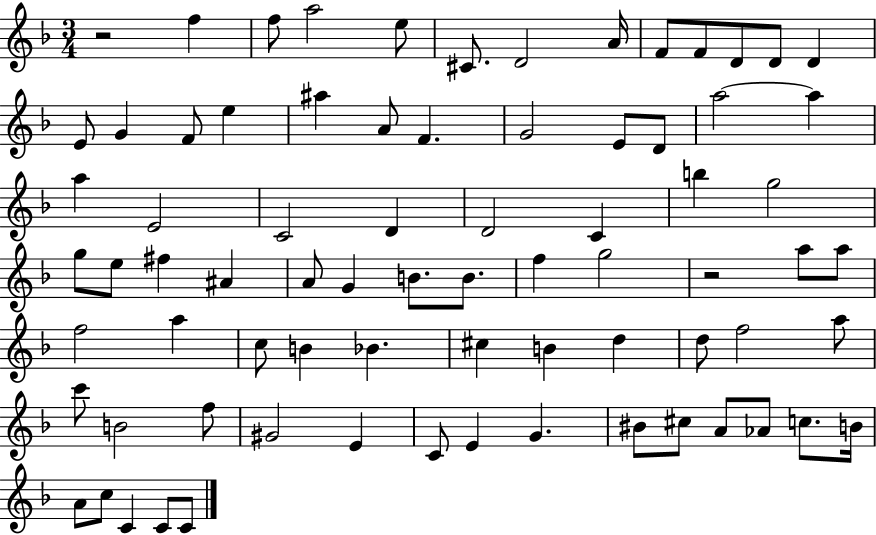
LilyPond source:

{
  \clef treble
  \numericTimeSignature
  \time 3/4
  \key f \major
  r2 f''4 | f''8 a''2 e''8 | cis'8. d'2 a'16 | f'8 f'8 d'8 d'8 d'4 | \break e'8 g'4 f'8 e''4 | ais''4 a'8 f'4. | g'2 e'8 d'8 | a''2~ a''4 | \break a''4 e'2 | c'2 d'4 | d'2 c'4 | b''4 g''2 | \break g''8 e''8 fis''4 ais'4 | a'8 g'4 b'8. b'8. | f''4 g''2 | r2 a''8 a''8 | \break f''2 a''4 | c''8 b'4 bes'4. | cis''4 b'4 d''4 | d''8 f''2 a''8 | \break c'''8 b'2 f''8 | gis'2 e'4 | c'8 e'4 g'4. | bis'8 cis''8 a'8 aes'8 c''8. b'16 | \break a'8 c''8 c'4 c'8 c'8 | \bar "|."
}